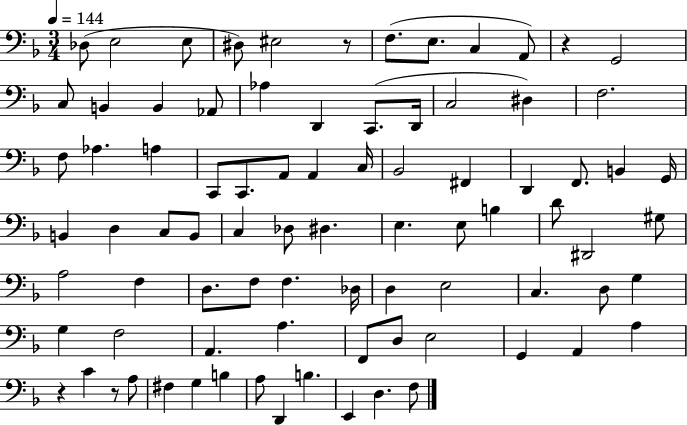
{
  \clef bass
  \numericTimeSignature
  \time 3/4
  \key f \major
  \tempo 4 = 144
  des8( e2 e8 | dis8) eis2 r8 | f8.( e8. c4 a,8) | r4 g,2 | \break c8 b,4 b,4 aes,8 | aes4 d,4 c,8.( d,16 | c2 dis4) | f2. | \break f8 aes4. a4 | c,8 c,8. a,8 a,4 c16 | bes,2 fis,4 | d,4 f,8. b,4 g,16 | \break b,4 d4 c8 b,8 | c4 des8 dis4. | e4. e8 b4 | d'8 dis,2 gis8 | \break a2 f4 | d8. f8 f4. des16 | d4 e2 | c4. d8 g4 | \break g4 f2 | a,4. a4. | f,8 d8 e2 | g,4 a,4 a4 | \break r4 c'4 r8 a8 | fis4 g4 b4 | a8 d,4 b4. | e,4 d4. f8 | \break \bar "|."
}